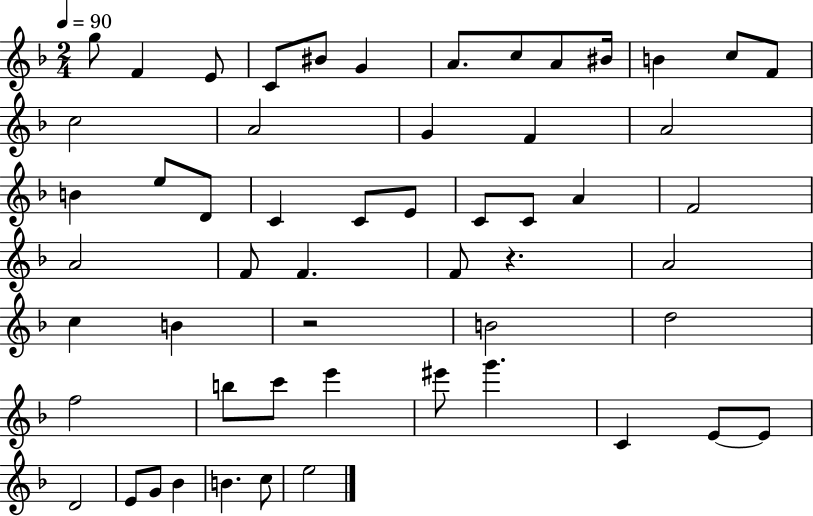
X:1
T:
M:2/4
L:1/8
Q:1/4=90
K:F
g F2 E | C ^B G2 | A3/2 c A ^B/2 | =B2 c F |
c4 | A4 | G2 F2 | A4 |
=B2 e D | C2 C E | C C A2 | F4 |
A4 | F F3 | F z3 | A4 |
c2 =B2 | z4 | =B4 | d4 |
f4 | =b c' e'2 | ^e' g'3 | C2 E- E |
D4 | E G B2 | =B3 c | e4 |]